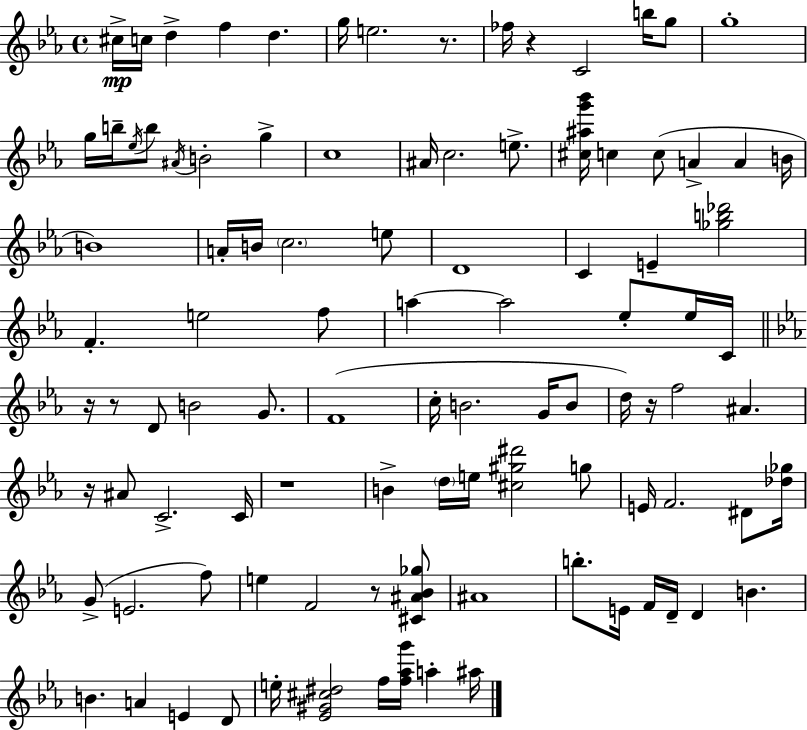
X:1
T:
M:C
L:1/8
K:Eb
!mp!!accent!^c/2 =c/2 !accent!d2 f2 d3 | g/2 =e6 z3/2 | _f/2 z2 C4 =b/2 g | .g8 |
g/2 !tenuto!=b/2 {/e/2} =b {/^A/2} .=B4 !accent!g2 | c8 | ^A/2 c6 !accent!=e3/2 | [^c^ag'b']/2 =c2 (=c !accent!=A2 =A2 =B/2 |
=B8) | .=A/2 =B/2 c6 =e | D8 | C2 !tenuto!=E2 [_g=b_d']4 |
.F3 =e4 f | =a2- =a4 .e e/2 C/2 ||
K:Eb
z/2 z D =B4 G3/2 | (F8 | .c/2 =B6 G/2 =B | d/2) z/2 f4 ^A3 |
z/2 ^A !accent!C6 C/2 | z8 | !accent!=B2 d/2 =e/2 [^c^g^d']4 =g | =E/2 F6 ^D [_d_g]/2 |
(!accent!G =E6 f) | =e2 F4 z [^C^AB_g] | ^A8 | .=b3/2 =E/2 F/2 !tenuto!D/2 D2 =B3 |
=B3 =A2 =E2 D | .=e/2 [_E^G^c^d]4 f/2 [fa=g']/2 .=a2 ^a/2 |]